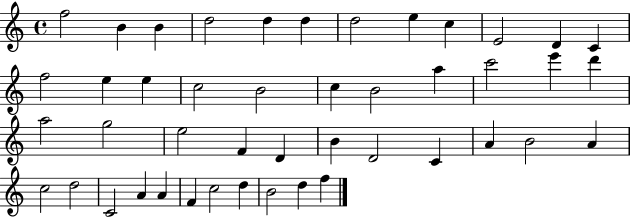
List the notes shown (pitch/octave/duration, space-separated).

F5/h B4/q B4/q D5/h D5/q D5/q D5/h E5/q C5/q E4/h D4/q C4/q F5/h E5/q E5/q C5/h B4/h C5/q B4/h A5/q C6/h E6/q D6/q A5/h G5/h E5/h F4/q D4/q B4/q D4/h C4/q A4/q B4/h A4/q C5/h D5/h C4/h A4/q A4/q F4/q C5/h D5/q B4/h D5/q F5/q